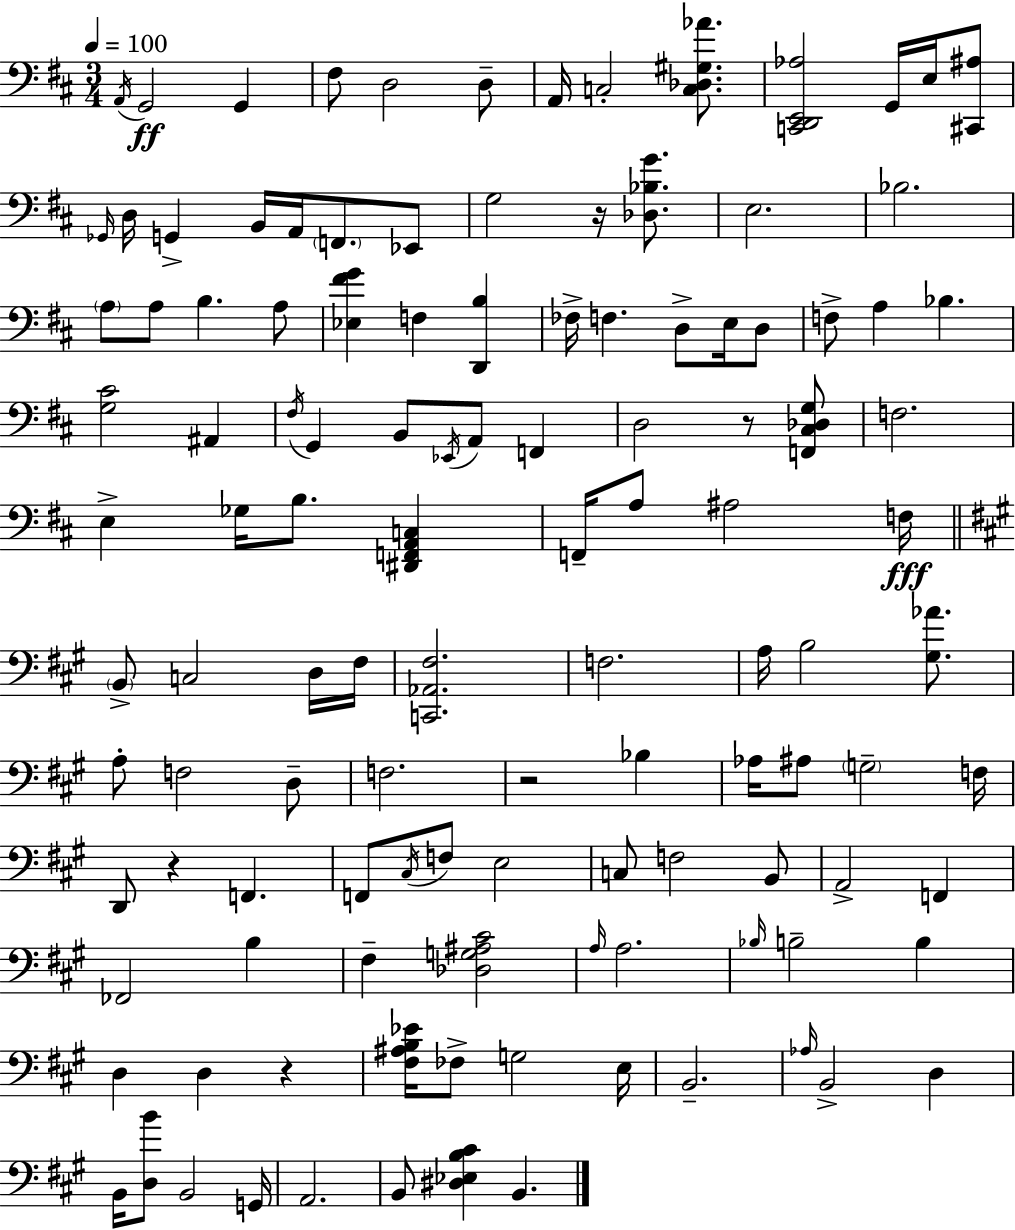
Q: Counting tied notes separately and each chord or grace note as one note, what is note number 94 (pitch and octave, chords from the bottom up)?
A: Bb3